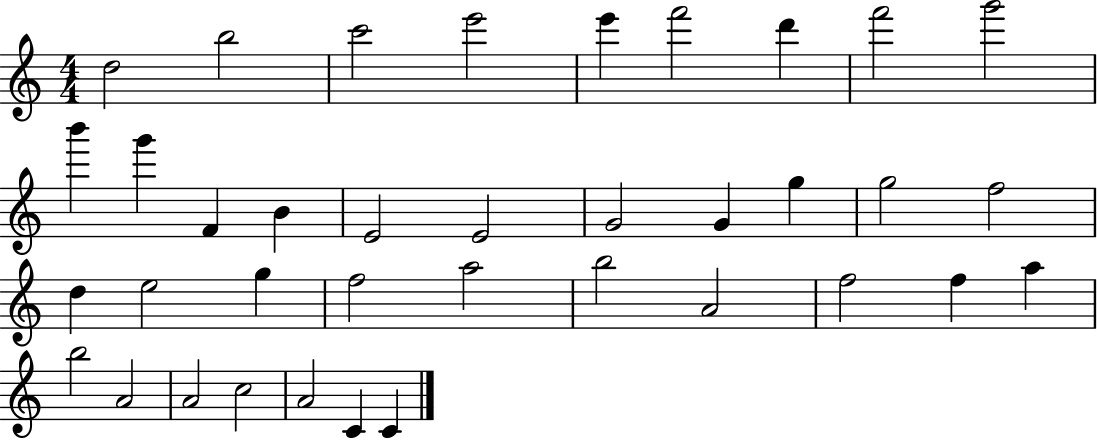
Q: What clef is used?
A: treble